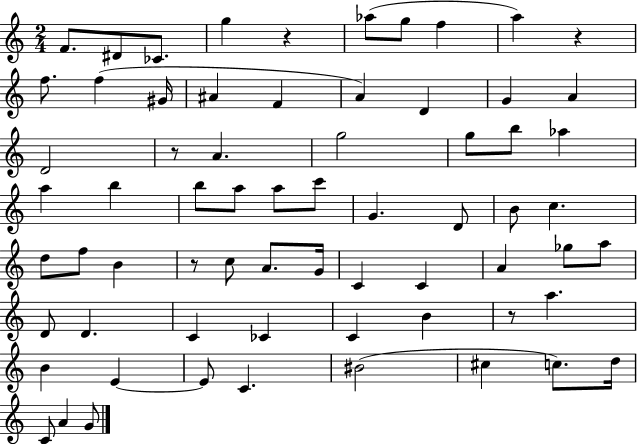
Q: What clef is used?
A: treble